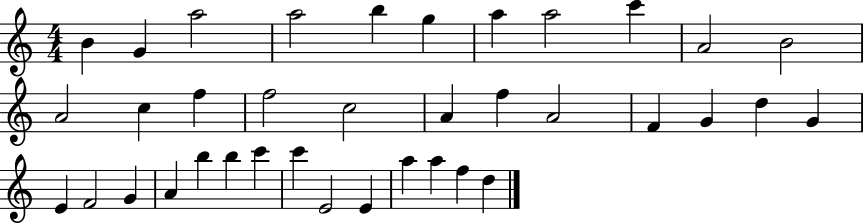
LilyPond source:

{
  \clef treble
  \numericTimeSignature
  \time 4/4
  \key c \major
  b'4 g'4 a''2 | a''2 b''4 g''4 | a''4 a''2 c'''4 | a'2 b'2 | \break a'2 c''4 f''4 | f''2 c''2 | a'4 f''4 a'2 | f'4 g'4 d''4 g'4 | \break e'4 f'2 g'4 | a'4 b''4 b''4 c'''4 | c'''4 e'2 e'4 | a''4 a''4 f''4 d''4 | \break \bar "|."
}